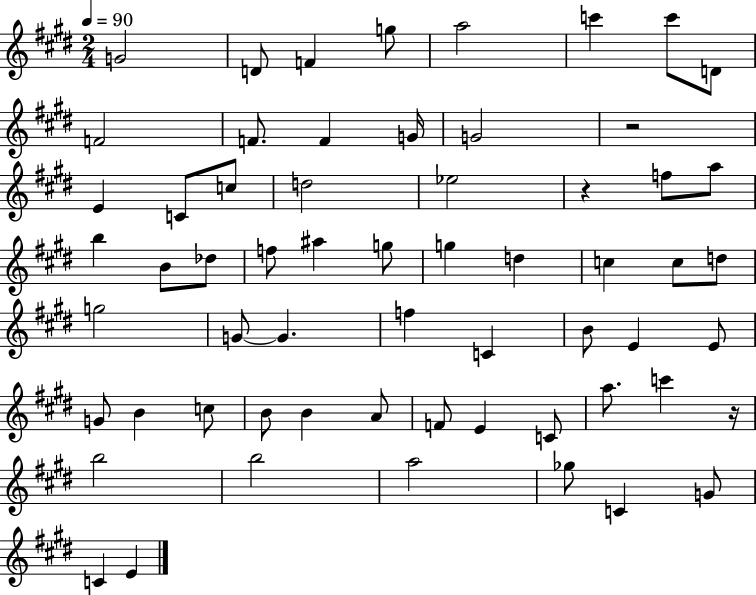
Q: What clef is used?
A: treble